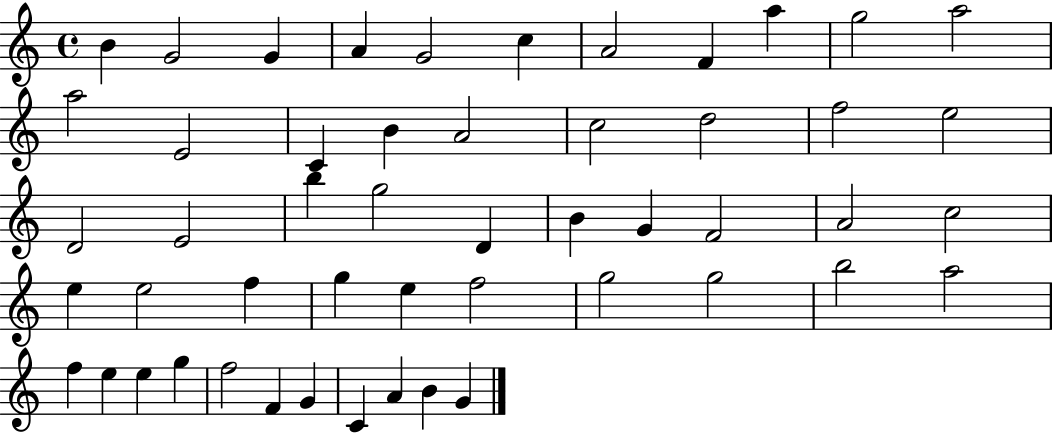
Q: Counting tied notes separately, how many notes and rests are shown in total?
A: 51